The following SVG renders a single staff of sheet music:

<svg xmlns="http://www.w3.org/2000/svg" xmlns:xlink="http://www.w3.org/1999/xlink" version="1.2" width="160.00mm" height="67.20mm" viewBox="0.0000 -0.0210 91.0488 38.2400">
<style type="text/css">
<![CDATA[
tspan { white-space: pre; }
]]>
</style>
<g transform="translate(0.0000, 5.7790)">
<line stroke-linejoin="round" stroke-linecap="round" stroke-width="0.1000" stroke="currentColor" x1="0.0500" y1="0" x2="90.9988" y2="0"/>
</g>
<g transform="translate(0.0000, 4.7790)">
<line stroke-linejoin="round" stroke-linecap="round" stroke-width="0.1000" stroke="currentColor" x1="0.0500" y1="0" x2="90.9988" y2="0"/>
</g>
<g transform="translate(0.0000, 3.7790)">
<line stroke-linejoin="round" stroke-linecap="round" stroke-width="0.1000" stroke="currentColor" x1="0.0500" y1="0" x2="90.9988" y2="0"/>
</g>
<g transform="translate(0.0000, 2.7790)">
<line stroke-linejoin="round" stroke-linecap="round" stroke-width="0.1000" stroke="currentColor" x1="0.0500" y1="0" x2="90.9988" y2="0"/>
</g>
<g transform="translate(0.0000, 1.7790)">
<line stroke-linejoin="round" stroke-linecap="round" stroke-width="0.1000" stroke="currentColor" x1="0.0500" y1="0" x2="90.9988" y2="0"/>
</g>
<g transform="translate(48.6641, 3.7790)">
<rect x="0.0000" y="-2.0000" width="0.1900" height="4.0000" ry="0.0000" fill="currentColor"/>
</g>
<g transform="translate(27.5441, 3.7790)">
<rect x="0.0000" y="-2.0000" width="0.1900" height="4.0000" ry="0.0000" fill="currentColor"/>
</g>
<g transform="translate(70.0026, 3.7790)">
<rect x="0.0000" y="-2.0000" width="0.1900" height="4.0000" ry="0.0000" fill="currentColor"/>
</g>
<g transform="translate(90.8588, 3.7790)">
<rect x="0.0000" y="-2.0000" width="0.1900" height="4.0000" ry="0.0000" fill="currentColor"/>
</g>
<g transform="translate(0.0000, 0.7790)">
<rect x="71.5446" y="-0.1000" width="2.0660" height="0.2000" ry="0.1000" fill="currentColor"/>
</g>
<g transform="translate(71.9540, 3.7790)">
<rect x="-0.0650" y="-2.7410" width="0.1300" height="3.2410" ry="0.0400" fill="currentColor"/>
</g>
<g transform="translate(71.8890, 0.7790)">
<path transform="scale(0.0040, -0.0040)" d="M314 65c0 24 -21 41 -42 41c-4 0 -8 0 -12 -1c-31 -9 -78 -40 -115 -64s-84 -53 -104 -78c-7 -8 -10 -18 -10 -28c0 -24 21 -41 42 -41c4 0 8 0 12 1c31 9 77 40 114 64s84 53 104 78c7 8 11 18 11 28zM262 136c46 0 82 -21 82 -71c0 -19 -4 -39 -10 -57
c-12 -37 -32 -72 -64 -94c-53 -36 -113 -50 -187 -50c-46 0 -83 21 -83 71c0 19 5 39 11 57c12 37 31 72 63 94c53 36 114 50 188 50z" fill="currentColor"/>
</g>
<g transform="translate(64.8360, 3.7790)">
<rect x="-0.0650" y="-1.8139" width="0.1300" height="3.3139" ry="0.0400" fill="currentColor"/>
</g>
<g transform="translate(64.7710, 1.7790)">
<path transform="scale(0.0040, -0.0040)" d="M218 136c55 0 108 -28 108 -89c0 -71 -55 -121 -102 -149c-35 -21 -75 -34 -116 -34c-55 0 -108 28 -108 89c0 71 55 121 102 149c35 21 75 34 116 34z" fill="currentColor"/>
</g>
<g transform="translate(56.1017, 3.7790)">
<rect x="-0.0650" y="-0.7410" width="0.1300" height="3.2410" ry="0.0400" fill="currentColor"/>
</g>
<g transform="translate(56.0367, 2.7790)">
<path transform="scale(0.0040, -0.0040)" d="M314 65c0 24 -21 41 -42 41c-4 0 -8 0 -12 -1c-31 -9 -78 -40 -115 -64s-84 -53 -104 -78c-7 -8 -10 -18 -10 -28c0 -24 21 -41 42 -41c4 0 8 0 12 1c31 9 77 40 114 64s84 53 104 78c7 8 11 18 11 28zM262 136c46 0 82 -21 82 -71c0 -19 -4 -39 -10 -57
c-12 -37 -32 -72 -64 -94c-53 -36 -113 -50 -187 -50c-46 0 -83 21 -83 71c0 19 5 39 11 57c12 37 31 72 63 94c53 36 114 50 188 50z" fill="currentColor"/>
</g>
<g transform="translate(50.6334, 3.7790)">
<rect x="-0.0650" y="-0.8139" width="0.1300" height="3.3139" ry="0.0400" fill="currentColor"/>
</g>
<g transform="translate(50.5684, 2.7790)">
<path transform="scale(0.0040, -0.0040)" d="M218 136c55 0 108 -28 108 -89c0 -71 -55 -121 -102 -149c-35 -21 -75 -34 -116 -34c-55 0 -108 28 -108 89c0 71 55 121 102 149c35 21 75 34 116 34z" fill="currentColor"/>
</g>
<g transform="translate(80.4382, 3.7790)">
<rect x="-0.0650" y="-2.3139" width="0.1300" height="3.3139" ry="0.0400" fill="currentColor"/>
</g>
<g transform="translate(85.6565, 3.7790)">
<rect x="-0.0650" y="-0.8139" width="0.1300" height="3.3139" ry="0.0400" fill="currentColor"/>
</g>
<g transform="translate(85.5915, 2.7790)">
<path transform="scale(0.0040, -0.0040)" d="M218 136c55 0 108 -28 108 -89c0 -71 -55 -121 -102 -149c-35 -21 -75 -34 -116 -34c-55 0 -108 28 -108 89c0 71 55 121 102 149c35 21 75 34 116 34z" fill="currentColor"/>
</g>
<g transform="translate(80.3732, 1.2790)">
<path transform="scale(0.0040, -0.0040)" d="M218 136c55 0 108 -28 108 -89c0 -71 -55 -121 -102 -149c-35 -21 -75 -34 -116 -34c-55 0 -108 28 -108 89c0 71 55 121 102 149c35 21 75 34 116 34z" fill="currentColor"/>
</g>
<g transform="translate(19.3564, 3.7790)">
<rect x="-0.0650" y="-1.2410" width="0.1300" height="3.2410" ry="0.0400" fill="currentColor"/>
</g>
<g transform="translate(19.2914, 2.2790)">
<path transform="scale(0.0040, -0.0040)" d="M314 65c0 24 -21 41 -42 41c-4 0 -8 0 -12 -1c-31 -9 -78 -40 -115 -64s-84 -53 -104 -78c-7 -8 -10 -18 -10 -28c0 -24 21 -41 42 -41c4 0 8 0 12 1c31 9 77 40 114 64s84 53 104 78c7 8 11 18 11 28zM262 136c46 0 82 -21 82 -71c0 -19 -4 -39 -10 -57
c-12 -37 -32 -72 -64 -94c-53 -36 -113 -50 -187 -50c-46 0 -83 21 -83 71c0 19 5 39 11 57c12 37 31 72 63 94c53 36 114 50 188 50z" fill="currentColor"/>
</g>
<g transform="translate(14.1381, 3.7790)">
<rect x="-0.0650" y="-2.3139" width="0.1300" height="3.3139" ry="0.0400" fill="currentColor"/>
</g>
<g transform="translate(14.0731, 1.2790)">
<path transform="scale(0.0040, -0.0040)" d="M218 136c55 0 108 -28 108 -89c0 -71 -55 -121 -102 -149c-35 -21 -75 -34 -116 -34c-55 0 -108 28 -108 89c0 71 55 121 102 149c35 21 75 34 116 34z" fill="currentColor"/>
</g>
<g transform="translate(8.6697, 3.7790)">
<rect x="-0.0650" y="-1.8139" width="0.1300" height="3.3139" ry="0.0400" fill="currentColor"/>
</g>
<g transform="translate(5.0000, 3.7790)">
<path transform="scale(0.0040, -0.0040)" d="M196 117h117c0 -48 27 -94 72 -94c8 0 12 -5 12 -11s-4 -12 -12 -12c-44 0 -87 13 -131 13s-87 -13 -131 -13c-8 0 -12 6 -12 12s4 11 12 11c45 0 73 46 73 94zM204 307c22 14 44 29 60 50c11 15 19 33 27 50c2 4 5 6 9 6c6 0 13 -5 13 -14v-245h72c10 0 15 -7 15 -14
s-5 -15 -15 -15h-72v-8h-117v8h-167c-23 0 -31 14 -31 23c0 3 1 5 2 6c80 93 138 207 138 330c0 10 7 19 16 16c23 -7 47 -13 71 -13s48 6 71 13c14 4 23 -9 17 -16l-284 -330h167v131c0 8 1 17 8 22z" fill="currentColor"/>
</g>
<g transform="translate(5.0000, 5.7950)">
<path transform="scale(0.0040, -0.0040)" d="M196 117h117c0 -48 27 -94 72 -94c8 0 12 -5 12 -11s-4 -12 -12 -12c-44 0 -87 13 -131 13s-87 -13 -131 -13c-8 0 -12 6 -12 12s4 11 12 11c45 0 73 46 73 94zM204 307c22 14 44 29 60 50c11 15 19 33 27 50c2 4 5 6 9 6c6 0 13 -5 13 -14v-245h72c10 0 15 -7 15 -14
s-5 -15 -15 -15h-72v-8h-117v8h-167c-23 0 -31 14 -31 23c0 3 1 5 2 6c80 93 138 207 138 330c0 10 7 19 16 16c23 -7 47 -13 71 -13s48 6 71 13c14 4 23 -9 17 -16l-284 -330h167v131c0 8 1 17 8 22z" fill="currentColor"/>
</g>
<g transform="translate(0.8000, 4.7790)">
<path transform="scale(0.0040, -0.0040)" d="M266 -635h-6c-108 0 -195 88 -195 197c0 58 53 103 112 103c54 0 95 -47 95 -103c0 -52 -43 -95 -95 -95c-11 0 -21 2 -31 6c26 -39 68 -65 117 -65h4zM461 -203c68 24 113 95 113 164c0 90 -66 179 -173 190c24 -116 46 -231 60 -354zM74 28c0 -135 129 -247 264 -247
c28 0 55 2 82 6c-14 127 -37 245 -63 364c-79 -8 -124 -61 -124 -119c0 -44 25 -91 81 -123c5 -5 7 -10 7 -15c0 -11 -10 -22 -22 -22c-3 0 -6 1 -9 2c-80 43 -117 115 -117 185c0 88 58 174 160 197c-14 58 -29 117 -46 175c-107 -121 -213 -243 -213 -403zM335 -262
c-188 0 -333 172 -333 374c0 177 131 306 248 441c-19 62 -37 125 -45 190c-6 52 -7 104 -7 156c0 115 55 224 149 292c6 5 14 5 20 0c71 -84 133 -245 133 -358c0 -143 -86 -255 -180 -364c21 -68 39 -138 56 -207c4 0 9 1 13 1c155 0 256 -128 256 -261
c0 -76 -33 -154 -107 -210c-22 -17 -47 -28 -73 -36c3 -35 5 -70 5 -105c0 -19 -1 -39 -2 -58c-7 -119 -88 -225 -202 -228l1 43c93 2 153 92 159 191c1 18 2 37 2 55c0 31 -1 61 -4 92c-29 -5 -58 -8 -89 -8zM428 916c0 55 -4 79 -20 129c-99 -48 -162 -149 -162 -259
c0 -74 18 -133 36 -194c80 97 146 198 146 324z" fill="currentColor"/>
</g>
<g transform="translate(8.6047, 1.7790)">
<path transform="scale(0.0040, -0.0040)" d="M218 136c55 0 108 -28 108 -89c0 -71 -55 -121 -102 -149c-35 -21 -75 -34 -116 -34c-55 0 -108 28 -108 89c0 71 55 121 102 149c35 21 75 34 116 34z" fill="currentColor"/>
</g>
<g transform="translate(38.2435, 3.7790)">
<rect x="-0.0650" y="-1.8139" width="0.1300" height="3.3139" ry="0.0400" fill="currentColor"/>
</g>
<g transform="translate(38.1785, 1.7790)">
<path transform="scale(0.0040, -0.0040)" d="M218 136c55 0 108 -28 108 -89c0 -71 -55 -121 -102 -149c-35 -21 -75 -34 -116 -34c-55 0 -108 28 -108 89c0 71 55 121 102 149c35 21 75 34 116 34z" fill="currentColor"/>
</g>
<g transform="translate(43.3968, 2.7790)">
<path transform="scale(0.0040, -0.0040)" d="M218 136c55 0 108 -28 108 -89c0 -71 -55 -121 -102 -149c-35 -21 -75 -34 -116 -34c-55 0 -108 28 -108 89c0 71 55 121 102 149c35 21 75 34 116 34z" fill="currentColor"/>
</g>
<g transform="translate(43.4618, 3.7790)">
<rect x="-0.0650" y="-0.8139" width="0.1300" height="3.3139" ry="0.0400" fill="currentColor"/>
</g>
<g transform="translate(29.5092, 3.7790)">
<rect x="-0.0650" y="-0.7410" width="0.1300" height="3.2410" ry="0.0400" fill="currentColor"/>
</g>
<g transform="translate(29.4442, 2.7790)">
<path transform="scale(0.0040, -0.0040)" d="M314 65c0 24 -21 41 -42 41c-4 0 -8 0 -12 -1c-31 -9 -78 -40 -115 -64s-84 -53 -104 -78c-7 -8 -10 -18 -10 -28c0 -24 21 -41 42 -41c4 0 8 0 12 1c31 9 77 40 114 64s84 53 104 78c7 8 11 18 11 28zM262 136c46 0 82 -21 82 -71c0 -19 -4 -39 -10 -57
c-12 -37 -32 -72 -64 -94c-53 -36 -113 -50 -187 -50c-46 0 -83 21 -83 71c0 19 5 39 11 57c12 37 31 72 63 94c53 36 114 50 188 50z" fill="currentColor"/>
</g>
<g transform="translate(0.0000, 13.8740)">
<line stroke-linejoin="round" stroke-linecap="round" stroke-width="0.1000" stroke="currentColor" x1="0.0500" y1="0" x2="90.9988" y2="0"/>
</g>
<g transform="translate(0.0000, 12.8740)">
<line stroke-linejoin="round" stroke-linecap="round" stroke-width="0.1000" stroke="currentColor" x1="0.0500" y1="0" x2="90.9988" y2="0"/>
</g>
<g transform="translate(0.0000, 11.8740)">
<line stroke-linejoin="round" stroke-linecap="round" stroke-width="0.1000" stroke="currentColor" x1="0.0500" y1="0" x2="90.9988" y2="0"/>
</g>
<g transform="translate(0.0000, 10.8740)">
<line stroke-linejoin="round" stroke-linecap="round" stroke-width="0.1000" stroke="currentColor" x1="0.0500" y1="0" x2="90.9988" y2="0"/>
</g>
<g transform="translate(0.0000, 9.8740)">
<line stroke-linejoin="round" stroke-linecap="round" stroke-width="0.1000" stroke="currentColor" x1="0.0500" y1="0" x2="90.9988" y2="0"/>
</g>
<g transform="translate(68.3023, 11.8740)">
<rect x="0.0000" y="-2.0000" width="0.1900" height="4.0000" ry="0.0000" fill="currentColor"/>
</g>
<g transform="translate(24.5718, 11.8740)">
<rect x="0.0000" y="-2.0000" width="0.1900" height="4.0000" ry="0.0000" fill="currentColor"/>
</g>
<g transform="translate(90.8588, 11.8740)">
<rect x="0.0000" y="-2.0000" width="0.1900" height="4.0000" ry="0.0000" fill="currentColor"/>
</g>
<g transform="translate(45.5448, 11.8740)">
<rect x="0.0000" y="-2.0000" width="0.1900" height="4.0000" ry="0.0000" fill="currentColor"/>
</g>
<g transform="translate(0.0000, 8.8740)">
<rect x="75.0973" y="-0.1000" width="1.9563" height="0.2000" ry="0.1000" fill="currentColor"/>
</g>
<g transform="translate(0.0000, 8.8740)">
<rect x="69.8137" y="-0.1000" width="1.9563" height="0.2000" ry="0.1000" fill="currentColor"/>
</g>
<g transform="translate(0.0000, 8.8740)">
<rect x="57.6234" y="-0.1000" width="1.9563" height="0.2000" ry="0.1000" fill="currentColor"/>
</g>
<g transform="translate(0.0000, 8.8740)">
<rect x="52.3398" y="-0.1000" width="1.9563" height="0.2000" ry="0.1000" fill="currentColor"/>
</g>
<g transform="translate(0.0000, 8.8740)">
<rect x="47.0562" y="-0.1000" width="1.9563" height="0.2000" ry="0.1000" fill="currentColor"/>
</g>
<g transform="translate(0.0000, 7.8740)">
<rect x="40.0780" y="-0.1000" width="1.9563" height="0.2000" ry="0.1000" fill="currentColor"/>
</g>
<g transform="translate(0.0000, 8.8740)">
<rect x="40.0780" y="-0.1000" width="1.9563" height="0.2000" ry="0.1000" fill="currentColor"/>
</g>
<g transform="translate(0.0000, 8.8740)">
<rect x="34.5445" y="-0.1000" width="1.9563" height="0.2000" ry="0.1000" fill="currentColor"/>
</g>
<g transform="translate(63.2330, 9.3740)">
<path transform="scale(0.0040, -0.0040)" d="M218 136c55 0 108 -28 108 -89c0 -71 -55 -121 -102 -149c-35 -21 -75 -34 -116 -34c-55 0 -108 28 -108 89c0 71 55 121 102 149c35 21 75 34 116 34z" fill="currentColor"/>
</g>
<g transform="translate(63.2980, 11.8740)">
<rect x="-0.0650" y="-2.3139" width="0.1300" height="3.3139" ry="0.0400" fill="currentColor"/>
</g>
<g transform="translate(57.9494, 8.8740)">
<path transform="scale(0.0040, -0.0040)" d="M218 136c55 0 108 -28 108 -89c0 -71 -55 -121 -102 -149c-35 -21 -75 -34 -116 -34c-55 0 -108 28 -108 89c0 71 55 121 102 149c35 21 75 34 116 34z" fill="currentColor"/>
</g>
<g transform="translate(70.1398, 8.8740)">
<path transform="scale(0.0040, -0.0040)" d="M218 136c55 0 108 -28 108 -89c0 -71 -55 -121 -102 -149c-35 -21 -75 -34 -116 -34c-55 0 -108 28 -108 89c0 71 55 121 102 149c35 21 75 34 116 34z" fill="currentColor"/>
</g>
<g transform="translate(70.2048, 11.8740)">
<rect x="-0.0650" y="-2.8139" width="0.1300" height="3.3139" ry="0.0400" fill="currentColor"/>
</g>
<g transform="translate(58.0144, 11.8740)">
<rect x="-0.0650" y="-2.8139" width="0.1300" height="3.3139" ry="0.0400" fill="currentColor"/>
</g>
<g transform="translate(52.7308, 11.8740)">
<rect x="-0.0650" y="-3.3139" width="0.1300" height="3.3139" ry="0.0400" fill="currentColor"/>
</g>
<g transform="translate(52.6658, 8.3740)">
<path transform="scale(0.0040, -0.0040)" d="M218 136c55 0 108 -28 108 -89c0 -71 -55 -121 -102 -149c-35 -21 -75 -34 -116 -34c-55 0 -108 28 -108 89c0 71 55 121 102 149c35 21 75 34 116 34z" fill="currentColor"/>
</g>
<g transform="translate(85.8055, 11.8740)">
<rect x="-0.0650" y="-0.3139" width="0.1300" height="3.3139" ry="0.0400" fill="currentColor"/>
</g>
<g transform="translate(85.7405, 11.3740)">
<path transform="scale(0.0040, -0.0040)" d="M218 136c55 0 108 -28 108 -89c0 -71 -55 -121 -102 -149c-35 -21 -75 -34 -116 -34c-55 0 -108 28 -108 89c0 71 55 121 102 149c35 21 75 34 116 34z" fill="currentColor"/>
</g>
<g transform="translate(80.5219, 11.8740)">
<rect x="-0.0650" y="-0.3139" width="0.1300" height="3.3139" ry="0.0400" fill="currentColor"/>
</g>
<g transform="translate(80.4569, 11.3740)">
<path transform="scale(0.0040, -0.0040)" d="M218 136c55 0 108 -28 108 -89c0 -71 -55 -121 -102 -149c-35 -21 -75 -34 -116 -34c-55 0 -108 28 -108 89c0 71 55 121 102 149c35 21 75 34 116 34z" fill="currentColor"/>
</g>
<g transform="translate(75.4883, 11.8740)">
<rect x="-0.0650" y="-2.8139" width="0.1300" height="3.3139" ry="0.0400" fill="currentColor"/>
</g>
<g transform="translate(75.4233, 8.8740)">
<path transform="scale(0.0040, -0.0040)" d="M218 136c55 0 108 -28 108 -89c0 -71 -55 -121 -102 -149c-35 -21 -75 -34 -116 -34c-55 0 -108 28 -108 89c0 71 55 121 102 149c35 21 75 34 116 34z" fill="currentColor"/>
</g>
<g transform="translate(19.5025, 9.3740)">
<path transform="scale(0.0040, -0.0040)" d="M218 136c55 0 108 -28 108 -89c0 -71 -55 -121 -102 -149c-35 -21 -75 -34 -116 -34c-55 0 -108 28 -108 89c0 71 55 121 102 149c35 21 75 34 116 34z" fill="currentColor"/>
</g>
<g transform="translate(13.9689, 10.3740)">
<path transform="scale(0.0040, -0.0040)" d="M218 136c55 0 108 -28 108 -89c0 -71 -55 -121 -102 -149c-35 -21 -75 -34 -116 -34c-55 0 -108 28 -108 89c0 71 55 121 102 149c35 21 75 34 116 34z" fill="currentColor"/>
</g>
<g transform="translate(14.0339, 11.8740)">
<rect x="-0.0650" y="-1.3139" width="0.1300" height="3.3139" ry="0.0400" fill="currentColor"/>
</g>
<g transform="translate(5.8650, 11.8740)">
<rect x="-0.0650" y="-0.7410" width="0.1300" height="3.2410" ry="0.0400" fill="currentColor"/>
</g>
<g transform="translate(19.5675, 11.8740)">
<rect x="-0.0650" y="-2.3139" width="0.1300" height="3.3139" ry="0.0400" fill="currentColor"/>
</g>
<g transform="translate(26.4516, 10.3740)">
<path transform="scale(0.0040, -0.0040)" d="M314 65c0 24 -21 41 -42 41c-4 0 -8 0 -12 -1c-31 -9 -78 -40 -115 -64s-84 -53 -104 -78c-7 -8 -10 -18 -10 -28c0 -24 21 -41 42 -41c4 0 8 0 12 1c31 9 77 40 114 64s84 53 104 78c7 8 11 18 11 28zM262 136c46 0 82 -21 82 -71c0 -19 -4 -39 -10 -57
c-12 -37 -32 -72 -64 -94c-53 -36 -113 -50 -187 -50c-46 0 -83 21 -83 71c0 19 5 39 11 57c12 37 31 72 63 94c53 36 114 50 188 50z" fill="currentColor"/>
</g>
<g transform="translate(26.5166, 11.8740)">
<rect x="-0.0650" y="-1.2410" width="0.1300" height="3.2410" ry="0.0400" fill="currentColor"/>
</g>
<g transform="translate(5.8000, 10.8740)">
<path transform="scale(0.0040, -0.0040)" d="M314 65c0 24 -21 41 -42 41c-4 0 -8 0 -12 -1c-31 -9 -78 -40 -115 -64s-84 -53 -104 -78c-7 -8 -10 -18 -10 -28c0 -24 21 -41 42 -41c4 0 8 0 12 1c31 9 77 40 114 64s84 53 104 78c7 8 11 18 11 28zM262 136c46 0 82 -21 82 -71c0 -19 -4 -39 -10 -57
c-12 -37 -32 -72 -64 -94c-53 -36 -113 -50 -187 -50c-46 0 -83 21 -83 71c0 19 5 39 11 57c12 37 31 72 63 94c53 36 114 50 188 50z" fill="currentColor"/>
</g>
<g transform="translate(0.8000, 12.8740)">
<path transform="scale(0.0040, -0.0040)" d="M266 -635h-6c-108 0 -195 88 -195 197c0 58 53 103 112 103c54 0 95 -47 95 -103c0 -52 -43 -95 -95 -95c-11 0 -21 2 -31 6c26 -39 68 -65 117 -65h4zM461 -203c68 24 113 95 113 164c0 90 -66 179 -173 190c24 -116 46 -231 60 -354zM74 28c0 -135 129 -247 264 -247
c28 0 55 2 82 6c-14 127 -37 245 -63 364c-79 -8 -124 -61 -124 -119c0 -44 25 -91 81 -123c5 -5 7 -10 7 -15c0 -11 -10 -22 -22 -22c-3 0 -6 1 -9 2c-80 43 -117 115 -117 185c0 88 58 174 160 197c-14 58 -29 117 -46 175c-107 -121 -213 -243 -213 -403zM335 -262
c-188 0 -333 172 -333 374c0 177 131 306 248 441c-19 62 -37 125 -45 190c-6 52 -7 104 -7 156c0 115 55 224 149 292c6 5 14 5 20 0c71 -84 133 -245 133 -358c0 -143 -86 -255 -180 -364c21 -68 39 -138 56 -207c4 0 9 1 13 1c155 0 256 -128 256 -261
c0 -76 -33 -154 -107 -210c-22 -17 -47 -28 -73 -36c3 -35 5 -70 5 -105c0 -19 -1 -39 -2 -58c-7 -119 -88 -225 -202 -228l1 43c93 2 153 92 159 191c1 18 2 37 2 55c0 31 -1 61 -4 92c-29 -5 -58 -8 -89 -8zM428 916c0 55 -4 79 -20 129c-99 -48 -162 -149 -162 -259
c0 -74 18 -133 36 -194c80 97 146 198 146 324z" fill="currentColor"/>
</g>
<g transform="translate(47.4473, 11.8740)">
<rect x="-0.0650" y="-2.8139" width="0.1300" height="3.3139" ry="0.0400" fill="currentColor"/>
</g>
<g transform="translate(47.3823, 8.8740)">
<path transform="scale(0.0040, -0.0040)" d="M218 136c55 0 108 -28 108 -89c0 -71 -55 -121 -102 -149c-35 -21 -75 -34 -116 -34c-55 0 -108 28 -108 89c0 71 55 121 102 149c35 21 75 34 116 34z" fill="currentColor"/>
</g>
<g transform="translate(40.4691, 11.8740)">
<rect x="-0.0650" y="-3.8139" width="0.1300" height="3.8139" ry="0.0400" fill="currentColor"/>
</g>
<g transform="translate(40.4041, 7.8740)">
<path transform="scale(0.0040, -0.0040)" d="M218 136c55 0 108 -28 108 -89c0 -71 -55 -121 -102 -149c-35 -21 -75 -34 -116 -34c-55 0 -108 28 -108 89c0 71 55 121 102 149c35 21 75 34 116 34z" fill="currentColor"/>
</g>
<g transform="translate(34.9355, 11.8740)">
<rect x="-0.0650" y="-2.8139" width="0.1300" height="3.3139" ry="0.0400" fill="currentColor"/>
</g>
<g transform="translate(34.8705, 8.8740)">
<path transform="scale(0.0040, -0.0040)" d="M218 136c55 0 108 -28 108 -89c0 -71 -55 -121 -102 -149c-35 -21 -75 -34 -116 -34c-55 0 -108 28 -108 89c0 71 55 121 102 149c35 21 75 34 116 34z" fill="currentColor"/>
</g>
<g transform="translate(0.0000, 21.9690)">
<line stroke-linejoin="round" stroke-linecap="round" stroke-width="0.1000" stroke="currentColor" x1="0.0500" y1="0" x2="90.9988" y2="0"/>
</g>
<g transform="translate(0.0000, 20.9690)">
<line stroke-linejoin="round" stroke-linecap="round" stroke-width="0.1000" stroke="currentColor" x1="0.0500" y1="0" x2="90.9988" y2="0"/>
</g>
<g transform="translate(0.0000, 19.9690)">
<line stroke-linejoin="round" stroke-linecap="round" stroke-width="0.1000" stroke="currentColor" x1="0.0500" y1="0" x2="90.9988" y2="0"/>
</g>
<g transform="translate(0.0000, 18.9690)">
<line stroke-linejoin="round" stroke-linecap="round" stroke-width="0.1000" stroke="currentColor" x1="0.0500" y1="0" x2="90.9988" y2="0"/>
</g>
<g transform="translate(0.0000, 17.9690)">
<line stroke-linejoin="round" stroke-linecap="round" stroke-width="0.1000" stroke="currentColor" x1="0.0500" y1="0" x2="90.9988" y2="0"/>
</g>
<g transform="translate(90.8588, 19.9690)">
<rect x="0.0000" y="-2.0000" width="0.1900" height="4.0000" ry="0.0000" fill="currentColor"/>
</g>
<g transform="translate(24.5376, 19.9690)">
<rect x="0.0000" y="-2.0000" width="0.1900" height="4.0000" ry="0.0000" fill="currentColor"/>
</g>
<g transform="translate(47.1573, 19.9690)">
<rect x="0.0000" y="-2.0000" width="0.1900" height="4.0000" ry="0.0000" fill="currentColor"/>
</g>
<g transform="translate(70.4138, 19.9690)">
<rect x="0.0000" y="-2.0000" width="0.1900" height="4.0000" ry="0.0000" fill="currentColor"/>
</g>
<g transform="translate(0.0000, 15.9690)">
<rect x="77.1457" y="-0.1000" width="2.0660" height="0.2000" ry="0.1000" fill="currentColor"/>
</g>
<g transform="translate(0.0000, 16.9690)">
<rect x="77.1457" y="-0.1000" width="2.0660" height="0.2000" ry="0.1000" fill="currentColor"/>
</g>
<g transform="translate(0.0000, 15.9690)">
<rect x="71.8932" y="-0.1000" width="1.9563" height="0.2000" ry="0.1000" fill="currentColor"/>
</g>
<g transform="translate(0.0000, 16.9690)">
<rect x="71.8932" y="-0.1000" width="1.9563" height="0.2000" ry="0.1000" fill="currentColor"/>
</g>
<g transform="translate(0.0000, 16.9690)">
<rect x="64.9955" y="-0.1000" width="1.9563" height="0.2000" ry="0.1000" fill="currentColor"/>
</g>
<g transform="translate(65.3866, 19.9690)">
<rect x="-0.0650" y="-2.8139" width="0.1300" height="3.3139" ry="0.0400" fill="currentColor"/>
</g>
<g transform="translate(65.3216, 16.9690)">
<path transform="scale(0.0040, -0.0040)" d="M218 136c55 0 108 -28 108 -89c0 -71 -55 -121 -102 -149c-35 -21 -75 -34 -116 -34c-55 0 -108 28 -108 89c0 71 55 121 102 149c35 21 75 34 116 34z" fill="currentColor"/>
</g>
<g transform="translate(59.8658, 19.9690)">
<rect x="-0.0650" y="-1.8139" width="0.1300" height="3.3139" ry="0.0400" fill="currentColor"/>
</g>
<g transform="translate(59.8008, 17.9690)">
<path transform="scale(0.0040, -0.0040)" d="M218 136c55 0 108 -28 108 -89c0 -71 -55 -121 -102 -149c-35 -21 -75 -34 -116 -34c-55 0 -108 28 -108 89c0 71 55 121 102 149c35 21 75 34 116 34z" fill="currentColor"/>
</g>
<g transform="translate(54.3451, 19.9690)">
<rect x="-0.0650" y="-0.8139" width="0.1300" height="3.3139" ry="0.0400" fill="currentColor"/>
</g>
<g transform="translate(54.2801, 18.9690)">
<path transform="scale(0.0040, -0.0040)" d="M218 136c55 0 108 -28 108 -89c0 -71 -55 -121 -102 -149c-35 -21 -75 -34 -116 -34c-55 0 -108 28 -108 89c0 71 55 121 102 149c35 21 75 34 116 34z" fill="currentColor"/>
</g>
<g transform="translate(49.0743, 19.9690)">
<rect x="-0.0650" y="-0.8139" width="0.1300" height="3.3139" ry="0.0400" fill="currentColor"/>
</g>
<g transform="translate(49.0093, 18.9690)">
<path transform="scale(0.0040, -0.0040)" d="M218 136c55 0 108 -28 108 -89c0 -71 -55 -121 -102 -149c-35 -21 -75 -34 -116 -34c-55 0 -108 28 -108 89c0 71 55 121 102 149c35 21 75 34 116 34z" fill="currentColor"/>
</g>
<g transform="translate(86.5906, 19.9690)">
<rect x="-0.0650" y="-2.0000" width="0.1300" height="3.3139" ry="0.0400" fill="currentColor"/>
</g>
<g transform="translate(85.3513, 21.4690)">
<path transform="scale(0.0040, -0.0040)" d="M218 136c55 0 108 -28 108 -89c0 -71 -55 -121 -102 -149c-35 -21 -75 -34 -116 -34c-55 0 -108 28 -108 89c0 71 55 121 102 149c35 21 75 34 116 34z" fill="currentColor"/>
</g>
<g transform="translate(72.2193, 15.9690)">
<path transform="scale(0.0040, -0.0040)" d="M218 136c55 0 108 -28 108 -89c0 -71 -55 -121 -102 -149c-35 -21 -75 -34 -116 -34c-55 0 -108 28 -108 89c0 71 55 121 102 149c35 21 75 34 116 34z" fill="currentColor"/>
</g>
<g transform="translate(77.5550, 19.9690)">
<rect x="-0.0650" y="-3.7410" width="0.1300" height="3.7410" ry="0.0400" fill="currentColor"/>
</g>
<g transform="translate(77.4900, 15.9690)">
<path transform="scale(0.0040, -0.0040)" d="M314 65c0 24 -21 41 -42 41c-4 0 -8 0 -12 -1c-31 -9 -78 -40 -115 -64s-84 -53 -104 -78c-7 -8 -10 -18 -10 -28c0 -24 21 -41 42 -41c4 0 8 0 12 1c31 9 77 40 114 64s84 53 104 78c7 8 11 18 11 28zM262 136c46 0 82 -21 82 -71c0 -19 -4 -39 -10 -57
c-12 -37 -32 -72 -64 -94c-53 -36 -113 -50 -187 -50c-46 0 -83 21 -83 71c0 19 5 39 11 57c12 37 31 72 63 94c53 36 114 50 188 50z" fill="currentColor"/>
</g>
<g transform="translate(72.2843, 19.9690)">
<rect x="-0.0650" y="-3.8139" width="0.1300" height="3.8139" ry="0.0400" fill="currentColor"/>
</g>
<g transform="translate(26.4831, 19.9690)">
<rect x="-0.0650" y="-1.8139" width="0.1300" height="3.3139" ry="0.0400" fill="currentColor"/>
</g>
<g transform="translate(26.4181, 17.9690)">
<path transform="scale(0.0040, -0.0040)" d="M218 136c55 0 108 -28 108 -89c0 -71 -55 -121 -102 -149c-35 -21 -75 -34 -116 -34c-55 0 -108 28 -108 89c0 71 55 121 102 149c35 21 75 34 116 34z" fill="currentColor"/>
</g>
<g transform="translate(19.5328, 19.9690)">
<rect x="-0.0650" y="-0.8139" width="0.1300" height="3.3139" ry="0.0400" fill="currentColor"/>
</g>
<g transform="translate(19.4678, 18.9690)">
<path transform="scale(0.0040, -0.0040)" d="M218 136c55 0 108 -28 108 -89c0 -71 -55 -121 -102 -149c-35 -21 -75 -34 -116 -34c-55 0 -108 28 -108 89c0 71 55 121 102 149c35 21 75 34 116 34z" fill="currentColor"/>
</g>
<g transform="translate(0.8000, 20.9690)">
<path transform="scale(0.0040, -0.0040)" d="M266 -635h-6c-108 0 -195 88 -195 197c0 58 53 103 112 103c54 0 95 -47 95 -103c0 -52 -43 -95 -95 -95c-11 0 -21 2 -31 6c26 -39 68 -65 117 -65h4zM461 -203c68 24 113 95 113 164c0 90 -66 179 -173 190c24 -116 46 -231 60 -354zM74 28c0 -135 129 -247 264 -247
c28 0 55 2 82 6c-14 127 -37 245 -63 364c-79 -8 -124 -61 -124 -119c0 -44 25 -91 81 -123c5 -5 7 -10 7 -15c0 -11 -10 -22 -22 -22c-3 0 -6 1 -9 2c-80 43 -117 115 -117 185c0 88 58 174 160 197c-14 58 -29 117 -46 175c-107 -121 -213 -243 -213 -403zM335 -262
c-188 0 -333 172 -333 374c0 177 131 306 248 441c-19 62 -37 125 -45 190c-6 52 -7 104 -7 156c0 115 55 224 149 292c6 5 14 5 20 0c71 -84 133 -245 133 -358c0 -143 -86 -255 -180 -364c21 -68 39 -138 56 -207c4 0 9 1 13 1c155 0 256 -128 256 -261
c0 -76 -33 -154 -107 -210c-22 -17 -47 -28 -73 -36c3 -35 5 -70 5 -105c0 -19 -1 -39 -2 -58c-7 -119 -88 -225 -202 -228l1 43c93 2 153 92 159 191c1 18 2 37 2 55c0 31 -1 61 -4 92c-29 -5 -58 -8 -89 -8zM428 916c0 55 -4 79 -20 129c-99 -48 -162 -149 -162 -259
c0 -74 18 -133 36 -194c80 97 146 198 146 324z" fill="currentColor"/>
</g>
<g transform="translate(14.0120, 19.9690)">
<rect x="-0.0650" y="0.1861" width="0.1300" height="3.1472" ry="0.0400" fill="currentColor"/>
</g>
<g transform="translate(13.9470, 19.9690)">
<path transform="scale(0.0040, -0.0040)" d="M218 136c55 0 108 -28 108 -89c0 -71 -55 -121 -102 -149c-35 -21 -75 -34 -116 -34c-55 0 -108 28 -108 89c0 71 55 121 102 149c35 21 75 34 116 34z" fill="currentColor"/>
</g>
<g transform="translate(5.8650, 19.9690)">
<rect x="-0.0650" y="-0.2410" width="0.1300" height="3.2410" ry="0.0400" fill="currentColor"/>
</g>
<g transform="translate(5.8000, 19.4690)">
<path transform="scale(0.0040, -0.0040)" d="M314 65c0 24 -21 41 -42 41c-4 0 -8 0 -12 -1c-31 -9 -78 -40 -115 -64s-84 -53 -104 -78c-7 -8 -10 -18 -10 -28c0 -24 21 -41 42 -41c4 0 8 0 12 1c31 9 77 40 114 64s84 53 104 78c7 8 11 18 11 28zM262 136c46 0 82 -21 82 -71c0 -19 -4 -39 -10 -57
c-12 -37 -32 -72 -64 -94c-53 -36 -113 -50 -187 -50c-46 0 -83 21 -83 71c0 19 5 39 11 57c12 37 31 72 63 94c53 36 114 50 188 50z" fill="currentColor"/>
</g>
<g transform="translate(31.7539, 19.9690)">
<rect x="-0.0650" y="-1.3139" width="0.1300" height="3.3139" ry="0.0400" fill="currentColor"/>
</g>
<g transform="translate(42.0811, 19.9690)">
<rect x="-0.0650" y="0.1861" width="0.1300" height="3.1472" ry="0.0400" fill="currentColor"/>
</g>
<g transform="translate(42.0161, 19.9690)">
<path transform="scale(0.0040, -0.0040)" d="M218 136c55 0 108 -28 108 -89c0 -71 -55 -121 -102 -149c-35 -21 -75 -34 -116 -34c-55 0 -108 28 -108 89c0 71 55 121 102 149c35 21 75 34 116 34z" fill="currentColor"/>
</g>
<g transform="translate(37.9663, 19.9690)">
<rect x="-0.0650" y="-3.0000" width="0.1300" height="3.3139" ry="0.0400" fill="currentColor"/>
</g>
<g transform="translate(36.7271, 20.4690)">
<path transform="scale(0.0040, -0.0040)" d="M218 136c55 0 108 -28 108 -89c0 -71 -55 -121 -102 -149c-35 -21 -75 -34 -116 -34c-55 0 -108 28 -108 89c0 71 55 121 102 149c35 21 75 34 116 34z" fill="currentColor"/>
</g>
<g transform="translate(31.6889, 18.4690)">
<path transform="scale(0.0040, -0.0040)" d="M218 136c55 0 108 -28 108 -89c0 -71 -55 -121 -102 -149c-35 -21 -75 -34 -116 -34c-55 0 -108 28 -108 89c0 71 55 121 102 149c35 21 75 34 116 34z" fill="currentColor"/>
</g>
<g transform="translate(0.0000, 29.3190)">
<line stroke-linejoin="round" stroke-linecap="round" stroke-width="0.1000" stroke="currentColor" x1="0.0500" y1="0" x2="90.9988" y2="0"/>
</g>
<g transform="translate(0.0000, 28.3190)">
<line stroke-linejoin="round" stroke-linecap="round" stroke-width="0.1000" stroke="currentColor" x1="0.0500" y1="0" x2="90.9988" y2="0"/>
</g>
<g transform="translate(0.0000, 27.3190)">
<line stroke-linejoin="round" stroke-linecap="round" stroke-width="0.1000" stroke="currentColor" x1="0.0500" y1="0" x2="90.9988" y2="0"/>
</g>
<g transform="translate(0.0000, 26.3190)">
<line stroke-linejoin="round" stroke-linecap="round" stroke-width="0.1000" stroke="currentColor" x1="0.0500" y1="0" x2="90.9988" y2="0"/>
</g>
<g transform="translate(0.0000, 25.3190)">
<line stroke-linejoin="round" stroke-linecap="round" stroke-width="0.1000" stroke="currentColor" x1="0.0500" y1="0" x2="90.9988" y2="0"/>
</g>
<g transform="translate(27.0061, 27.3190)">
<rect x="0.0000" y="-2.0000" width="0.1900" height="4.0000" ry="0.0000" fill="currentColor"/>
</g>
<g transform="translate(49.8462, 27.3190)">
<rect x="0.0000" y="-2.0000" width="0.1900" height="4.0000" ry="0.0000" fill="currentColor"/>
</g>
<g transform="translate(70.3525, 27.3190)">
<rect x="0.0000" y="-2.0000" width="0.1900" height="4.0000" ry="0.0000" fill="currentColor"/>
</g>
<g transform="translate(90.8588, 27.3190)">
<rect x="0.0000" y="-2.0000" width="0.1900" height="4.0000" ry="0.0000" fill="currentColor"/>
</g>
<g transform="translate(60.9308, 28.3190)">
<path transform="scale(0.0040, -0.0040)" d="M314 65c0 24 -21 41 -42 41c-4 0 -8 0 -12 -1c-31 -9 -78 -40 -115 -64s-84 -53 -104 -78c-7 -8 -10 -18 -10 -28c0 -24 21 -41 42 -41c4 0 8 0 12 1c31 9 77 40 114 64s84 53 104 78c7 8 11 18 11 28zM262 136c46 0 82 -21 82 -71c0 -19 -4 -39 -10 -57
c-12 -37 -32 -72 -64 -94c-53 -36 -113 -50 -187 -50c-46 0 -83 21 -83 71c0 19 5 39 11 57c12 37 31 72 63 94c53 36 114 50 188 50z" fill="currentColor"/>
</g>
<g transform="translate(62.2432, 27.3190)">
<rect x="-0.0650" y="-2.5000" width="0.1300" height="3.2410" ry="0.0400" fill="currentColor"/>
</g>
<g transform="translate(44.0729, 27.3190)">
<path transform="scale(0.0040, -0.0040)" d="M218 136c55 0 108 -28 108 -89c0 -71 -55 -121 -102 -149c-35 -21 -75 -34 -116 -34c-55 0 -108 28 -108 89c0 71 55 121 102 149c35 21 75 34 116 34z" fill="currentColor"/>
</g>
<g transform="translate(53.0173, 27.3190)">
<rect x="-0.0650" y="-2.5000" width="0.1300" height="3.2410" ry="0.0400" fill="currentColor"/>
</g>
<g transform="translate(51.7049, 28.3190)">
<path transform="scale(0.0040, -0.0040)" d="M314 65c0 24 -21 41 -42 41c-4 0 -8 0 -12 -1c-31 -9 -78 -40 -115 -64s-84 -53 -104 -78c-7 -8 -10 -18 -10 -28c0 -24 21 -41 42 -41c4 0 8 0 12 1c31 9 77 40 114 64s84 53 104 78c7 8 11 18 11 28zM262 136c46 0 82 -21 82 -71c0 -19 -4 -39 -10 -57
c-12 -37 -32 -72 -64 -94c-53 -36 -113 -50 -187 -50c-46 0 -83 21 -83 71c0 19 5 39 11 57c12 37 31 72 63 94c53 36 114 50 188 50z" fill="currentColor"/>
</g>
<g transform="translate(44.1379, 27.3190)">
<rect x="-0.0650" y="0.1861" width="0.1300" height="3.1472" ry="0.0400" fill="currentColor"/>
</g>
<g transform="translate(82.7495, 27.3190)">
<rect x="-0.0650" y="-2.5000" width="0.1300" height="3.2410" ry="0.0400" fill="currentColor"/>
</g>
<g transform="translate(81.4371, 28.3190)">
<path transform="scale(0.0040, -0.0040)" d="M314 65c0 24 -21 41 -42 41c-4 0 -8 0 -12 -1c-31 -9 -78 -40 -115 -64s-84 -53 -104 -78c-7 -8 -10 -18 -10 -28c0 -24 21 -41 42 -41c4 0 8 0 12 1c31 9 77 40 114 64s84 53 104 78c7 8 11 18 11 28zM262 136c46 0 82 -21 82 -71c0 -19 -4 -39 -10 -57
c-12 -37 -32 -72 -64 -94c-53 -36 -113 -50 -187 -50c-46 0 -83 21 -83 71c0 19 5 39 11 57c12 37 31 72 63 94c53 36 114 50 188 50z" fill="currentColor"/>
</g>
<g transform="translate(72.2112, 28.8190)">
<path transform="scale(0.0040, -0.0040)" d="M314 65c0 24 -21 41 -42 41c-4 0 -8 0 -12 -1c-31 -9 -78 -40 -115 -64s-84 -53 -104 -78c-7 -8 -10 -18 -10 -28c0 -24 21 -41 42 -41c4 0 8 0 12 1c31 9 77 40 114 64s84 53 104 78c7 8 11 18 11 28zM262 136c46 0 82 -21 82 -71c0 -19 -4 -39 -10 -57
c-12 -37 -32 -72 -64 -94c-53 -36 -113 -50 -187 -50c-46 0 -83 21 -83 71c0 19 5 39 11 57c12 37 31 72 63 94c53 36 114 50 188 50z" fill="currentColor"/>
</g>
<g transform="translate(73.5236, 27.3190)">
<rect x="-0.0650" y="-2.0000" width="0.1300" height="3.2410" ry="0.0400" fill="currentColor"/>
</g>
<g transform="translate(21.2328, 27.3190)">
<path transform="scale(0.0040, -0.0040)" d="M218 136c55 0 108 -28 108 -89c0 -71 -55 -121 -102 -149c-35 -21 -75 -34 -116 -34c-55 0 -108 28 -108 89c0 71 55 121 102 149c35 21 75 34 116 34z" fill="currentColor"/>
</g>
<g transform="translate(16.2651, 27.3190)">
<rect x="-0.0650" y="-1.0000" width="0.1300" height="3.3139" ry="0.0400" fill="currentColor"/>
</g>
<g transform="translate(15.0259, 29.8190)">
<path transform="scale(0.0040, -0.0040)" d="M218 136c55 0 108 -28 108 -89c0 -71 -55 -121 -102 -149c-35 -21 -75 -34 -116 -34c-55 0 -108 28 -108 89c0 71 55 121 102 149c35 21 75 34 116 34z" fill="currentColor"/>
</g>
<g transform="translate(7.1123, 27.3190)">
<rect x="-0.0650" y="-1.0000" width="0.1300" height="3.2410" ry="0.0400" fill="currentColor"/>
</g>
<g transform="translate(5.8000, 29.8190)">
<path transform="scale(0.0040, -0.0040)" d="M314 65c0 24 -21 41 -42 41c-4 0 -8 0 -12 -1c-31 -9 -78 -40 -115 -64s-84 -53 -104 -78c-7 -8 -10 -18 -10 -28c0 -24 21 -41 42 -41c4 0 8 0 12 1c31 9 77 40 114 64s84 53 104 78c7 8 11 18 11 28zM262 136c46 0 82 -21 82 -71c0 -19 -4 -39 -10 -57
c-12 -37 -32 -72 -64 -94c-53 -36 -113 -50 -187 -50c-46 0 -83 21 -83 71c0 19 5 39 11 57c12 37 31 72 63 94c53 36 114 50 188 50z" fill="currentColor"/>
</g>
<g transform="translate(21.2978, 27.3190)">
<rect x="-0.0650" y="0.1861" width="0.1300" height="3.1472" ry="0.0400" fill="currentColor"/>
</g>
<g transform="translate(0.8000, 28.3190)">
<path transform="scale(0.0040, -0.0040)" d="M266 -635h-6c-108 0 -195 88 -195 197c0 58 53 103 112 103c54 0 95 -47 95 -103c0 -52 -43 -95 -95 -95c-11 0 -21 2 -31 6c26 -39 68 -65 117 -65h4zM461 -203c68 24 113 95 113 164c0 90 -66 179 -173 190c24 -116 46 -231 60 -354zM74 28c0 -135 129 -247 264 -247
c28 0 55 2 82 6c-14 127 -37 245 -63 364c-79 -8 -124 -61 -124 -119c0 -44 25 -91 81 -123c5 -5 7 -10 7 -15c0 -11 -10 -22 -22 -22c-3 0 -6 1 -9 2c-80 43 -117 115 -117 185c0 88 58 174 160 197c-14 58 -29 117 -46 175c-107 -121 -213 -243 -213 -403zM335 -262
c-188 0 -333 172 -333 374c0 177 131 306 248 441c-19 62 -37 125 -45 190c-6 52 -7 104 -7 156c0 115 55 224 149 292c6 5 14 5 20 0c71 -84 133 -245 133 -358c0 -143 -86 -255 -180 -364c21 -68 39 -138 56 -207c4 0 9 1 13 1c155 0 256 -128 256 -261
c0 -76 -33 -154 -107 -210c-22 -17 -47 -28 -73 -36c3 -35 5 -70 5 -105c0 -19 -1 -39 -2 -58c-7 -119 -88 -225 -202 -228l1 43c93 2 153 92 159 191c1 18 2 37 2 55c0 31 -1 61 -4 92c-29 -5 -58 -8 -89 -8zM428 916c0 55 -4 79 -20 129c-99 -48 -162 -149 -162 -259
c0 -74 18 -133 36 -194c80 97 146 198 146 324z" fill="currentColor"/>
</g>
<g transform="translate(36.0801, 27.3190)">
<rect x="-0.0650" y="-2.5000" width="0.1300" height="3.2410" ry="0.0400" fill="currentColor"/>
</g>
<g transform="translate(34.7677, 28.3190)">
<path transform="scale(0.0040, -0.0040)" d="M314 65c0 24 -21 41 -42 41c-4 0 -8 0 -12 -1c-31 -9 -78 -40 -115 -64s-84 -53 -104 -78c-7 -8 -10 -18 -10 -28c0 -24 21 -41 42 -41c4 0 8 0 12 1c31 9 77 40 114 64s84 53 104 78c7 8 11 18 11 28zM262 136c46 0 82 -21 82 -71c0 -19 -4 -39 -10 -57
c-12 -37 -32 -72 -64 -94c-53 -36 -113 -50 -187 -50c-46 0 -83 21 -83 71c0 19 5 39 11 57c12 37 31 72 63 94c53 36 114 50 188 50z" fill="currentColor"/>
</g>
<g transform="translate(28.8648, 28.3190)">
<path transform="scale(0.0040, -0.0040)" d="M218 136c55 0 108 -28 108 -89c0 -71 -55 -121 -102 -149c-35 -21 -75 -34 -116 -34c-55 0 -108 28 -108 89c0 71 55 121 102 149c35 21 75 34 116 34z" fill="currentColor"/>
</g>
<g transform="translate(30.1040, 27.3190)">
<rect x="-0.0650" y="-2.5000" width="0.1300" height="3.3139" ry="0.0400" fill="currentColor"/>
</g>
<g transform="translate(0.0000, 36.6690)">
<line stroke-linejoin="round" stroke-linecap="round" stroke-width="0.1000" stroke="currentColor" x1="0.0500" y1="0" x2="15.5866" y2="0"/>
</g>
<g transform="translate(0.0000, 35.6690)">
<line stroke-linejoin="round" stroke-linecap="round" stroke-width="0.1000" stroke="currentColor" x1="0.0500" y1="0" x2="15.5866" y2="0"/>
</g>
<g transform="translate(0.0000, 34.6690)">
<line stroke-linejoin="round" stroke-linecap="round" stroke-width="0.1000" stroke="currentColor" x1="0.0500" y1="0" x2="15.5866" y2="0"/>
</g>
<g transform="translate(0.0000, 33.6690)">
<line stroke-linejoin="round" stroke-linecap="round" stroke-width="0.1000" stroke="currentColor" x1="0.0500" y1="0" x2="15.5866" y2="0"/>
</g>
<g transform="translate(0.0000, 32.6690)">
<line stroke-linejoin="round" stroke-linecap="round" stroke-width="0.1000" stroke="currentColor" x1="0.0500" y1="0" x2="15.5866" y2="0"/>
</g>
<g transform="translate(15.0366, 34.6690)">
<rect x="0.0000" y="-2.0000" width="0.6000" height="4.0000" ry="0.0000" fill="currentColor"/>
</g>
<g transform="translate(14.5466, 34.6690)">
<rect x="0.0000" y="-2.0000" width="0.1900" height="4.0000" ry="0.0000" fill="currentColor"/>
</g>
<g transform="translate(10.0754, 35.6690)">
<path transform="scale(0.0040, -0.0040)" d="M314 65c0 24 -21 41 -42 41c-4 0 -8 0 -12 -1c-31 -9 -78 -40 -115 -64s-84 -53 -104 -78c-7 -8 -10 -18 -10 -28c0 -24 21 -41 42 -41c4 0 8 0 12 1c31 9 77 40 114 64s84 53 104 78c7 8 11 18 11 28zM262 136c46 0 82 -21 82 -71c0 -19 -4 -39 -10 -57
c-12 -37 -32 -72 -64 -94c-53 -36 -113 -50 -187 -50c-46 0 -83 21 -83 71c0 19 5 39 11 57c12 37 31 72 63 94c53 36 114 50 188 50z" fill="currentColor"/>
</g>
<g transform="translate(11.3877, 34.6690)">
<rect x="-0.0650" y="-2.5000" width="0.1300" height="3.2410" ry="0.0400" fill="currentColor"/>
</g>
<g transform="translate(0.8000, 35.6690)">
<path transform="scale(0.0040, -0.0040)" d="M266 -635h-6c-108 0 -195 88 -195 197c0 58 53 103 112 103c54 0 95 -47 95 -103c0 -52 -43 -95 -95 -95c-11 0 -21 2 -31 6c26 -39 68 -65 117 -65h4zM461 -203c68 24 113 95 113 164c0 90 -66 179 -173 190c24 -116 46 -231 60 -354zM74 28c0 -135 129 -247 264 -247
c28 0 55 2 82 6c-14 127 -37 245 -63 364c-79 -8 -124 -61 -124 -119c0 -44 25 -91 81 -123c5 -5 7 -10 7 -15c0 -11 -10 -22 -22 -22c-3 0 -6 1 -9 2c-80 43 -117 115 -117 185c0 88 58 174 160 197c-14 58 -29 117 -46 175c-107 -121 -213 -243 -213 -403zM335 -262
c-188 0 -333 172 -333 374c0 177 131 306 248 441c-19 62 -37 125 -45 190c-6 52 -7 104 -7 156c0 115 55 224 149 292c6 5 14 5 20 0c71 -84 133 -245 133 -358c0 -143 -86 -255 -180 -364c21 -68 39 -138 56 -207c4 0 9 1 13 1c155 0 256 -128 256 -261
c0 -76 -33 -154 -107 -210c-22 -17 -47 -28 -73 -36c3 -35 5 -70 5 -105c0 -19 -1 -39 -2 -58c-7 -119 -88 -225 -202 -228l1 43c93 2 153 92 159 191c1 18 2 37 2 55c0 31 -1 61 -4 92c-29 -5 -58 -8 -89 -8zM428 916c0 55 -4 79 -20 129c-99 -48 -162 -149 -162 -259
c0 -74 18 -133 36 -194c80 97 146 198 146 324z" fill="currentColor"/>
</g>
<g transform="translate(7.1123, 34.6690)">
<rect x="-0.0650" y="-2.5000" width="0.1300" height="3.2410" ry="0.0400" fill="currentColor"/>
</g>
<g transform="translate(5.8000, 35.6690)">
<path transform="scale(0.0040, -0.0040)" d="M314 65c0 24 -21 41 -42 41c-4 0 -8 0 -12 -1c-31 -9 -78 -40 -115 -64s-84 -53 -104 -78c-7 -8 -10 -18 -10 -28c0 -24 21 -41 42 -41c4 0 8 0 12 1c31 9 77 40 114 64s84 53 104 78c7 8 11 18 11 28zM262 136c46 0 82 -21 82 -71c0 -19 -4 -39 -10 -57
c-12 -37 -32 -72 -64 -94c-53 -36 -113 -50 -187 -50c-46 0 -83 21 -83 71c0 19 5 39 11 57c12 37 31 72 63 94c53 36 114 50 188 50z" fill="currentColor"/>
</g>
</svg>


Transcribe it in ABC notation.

X:1
T:
M:4/4
L:1/8
K:C
f2 g2 e4 | d4 f2 d2 | d2 d4 f2 | a4 g2 d2 |
d4 e2 g2 | e4 a2 c'2 | a2 b2 a2 g2 | a2 a2 c2 c2 |
c4 B2 d2 | f2 e2 A2 B2 | d2 d2 f2 a2 | c'2 c'4 F2 |
D4 D2 B2 | G2 G4 B2 | G4 G4 | F4 G4 |
G4 G4 |]